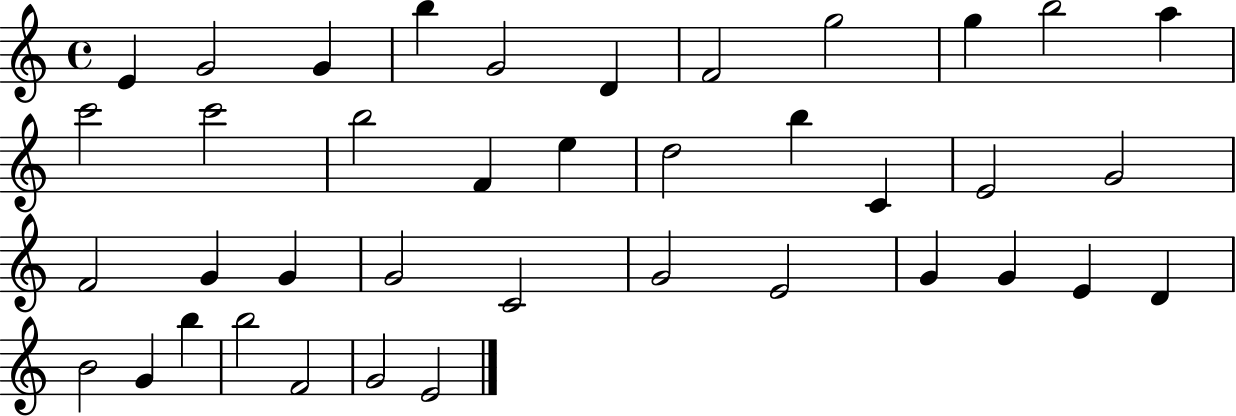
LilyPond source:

{
  \clef treble
  \time 4/4
  \defaultTimeSignature
  \key c \major
  e'4 g'2 g'4 | b''4 g'2 d'4 | f'2 g''2 | g''4 b''2 a''4 | \break c'''2 c'''2 | b''2 f'4 e''4 | d''2 b''4 c'4 | e'2 g'2 | \break f'2 g'4 g'4 | g'2 c'2 | g'2 e'2 | g'4 g'4 e'4 d'4 | \break b'2 g'4 b''4 | b''2 f'2 | g'2 e'2 | \bar "|."
}